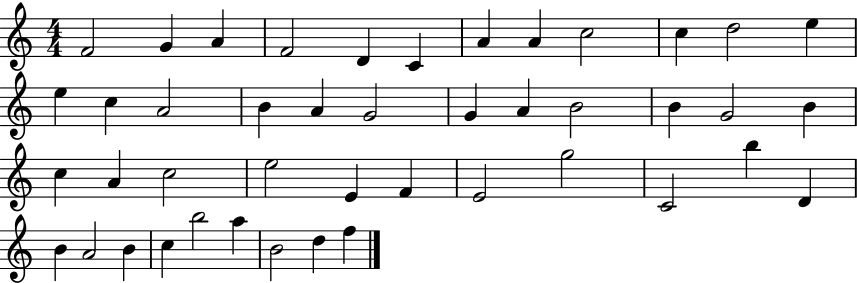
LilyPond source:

{
  \clef treble
  \numericTimeSignature
  \time 4/4
  \key c \major
  f'2 g'4 a'4 | f'2 d'4 c'4 | a'4 a'4 c''2 | c''4 d''2 e''4 | \break e''4 c''4 a'2 | b'4 a'4 g'2 | g'4 a'4 b'2 | b'4 g'2 b'4 | \break c''4 a'4 c''2 | e''2 e'4 f'4 | e'2 g''2 | c'2 b''4 d'4 | \break b'4 a'2 b'4 | c''4 b''2 a''4 | b'2 d''4 f''4 | \bar "|."
}